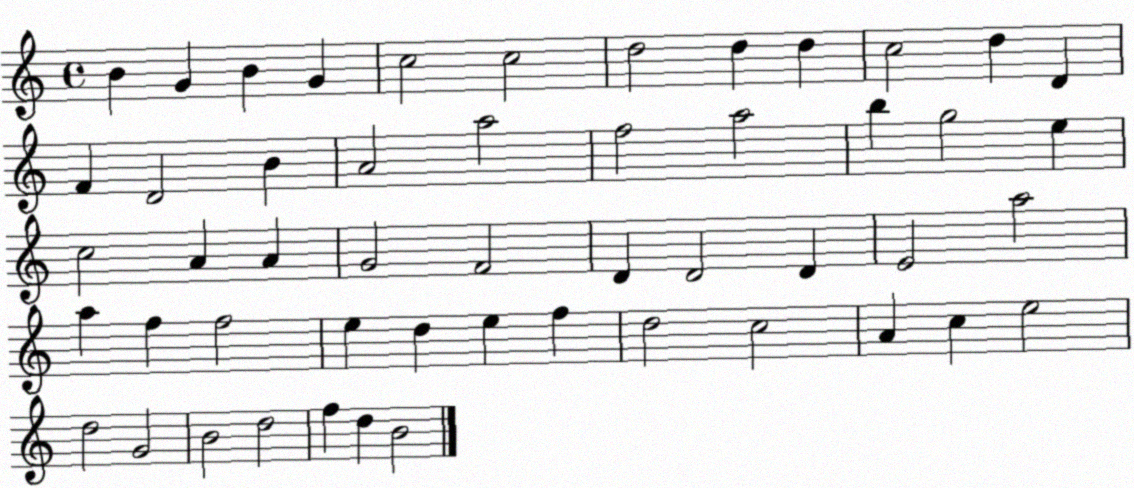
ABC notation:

X:1
T:
M:C
L:1/8
K:C
B2 G2 B2 G2 | c4 c4 | d4 d2 d2 | c4 d2 D2 |
F2 D4 B2 | A4 a4 | f4 a4 | b2 g4 e2 |
c4 A2 A2 | G4 F4 | D2 D4 D2 | E4 a4 |
a2 f2 f4 | e2 d2 e2 f2 | d4 c4 | A2 c2 e4 |
d4 G4 | B4 d4 | f2 d2 B4 |]